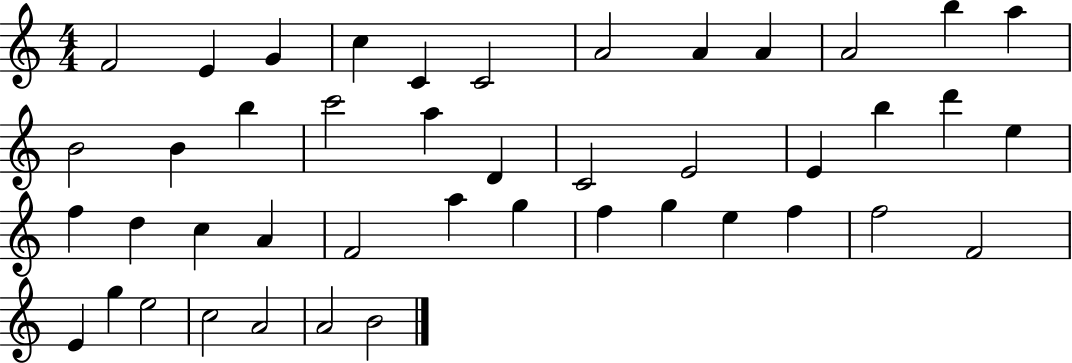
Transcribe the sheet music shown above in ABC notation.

X:1
T:
M:4/4
L:1/8
K:C
F4 E2 G2 | c2 C2 C4 | A4 A2 A2 | A4 b2 a2 |
B4 B2 b2 | c'4 a2 D2 | C4 E4 | E2 b2 d'2 e2 |
f2 d2 c2 A2 | F4 a2 g2 | f2 g2 e2 f2 | f4 F4 |
E2 g2 e4 | c4 A4 | A4 B4 |]